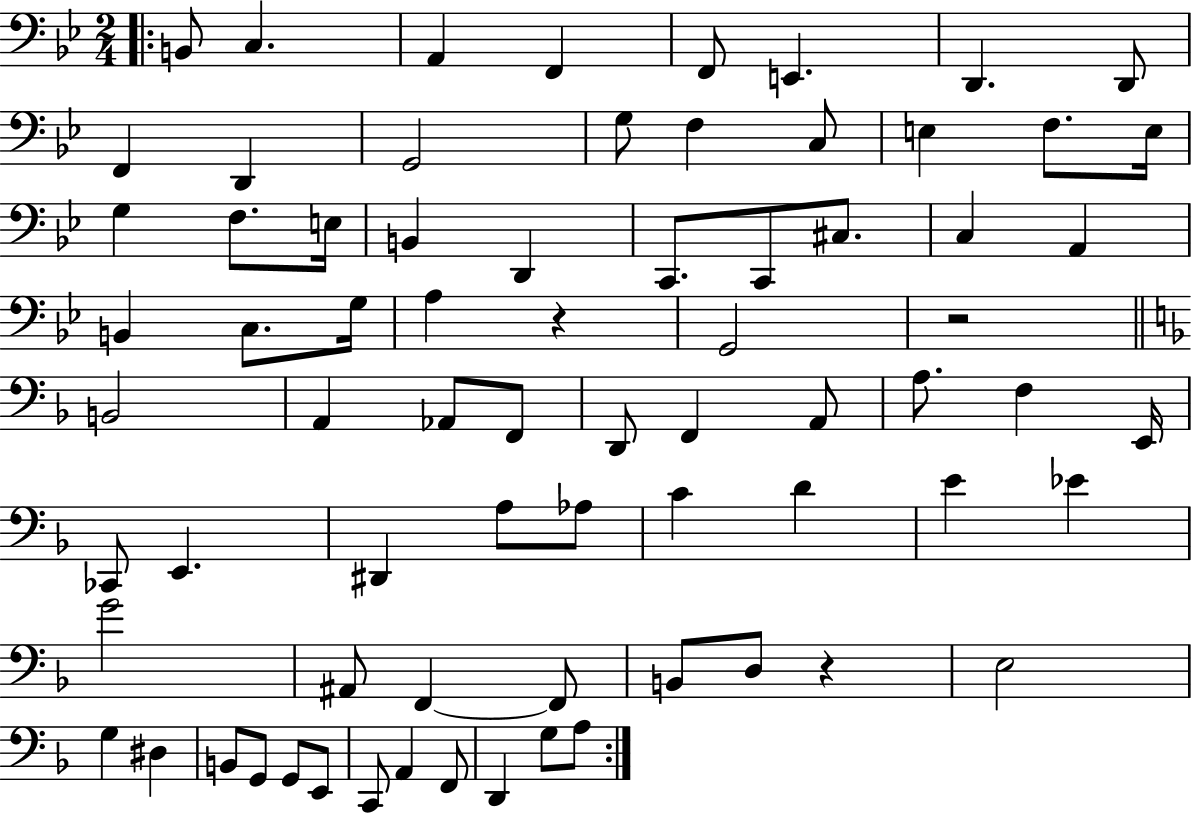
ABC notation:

X:1
T:
M:2/4
L:1/8
K:Bb clef=bass
|: =B,, C,3 | A,,2 F,,2 | F,, =E,,3 | D,,3 D,, |
F,,2 D,,2 | G,,4 | G, F,2 C, | =E,2 F,3/2 =E,/2 |
G,2 F,3/2 =E,/2 | =B,,2 D,,2 | C,,3/2 C,, ^C,3/2 | C,2 A,,2 |
=B,,2 C,3/2 G,/2 | A,2 z2 | G,,4 | z4 ||
K:Dm clef=bass
=B,,4 | A,,2 _A,, F,, | D,, F,,2 A,, | A,3/2 F,2 E,,/2 |
_C,, E,,3 | ^D,,2 A, _A, | C2 D2 | E2 _E2 |
G4 | ^A,, F,,2- F,, | =B,, D, z2 | E,4 |
G,2 ^D,2 | =B,, G,, G,, E,, | C,, A,,2 F,, | D,,2 G, A, :|